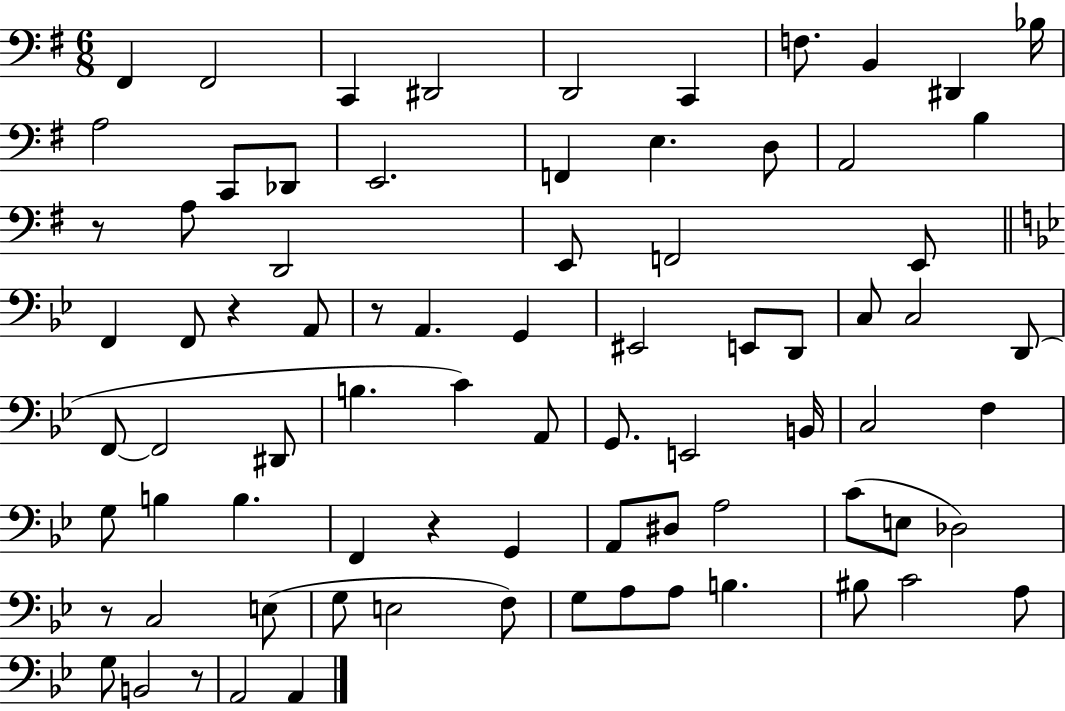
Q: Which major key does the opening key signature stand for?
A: G major